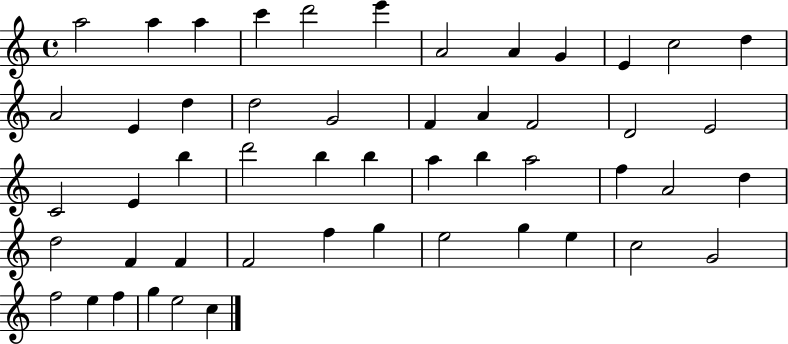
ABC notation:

X:1
T:
M:C
L:1/8
K:C
a4 a2 a2 | c'2 d'4 e'2 | A4 A2 G2 | E2 c4 d2 |
A4 E2 d2 | d4 G4 | F2 A2 F4 | D4 E4 |
C4 E2 b2 | d'4 b2 b2 | a2 b2 a4 | f2 A4 d2 |
d4 F2 F2 | F4 f2 g2 | e4 g2 e2 | c4 G4 |
f4 e2 f2 | g2 e4 c2 |]